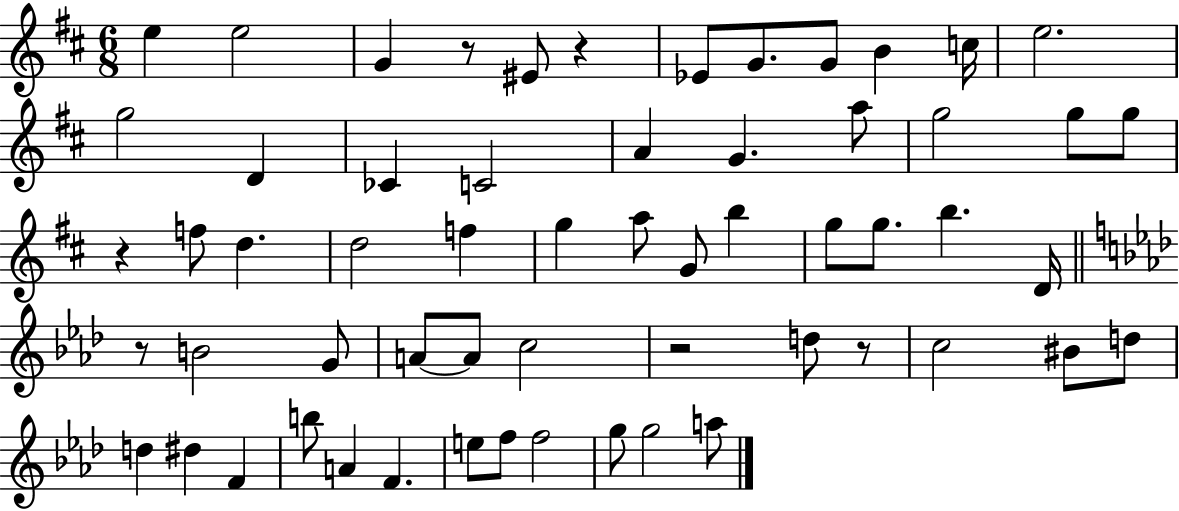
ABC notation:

X:1
T:
M:6/8
L:1/8
K:D
e2 e4 | G2 z ^E z2 | _E G3/2 G B2 =c/2 | e6 |
g4 D2 | _C2 =C4 | A2 G3 a | g4 g g |
z2 =f d3 | d4 =f2 | g2 a G b2 | g g3/2 b3 D/2 ||
K:Ab
z =B4 G | =A- =A c4 | z4 =d z | c4 ^B =d |
=d2 ^d2 F2 | =b =A2 F3 | =e f f4 | g g4 =a |]